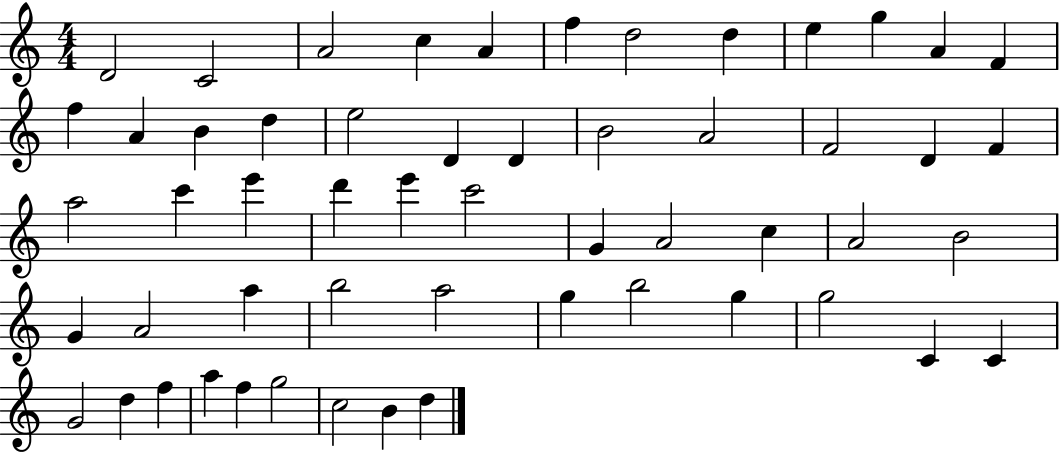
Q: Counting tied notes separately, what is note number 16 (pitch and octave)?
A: D5